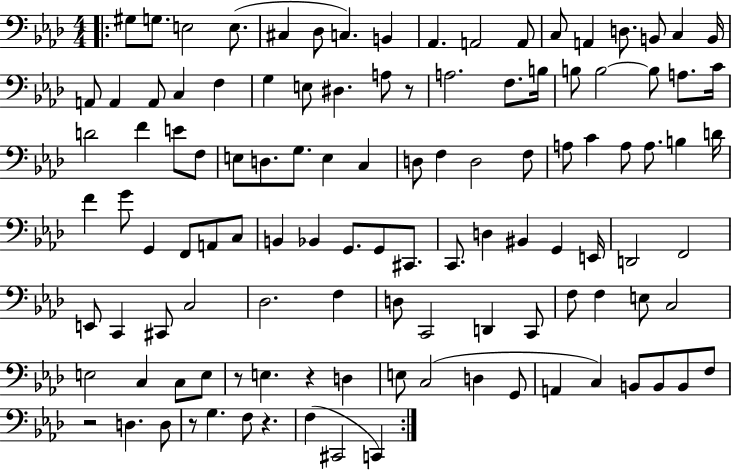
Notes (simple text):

G#3/e G3/e. E3/h E3/e. C#3/q Db3/e C3/q. B2/q Ab2/q. A2/h A2/e C3/e A2/q D3/e. B2/e C3/q B2/s A2/e A2/q A2/e C3/q F3/q G3/q E3/e D#3/q. A3/e R/e A3/h. F3/e. B3/s B3/e B3/h B3/e A3/e. C4/s D4/h F4/q E4/e F3/e E3/e D3/e. G3/e. E3/q C3/q D3/e F3/q D3/h F3/e A3/e C4/q A3/e A3/e. B3/q D4/s F4/q G4/e G2/q F2/e A2/e C3/e B2/q Bb2/q G2/e. G2/e C#2/e. C2/e. D3/q B#2/q G2/q E2/s D2/h F2/h E2/e C2/q C#2/e C3/h Db3/h. F3/q D3/e C2/h D2/q C2/e F3/e F3/q E3/e C3/h E3/h C3/q C3/e E3/e R/e E3/q. R/q D3/q E3/e C3/h D3/q G2/e A2/q C3/q B2/e B2/e B2/e F3/e R/h D3/q. D3/e R/e G3/q. F3/e R/q. F3/q C#2/h C2/q